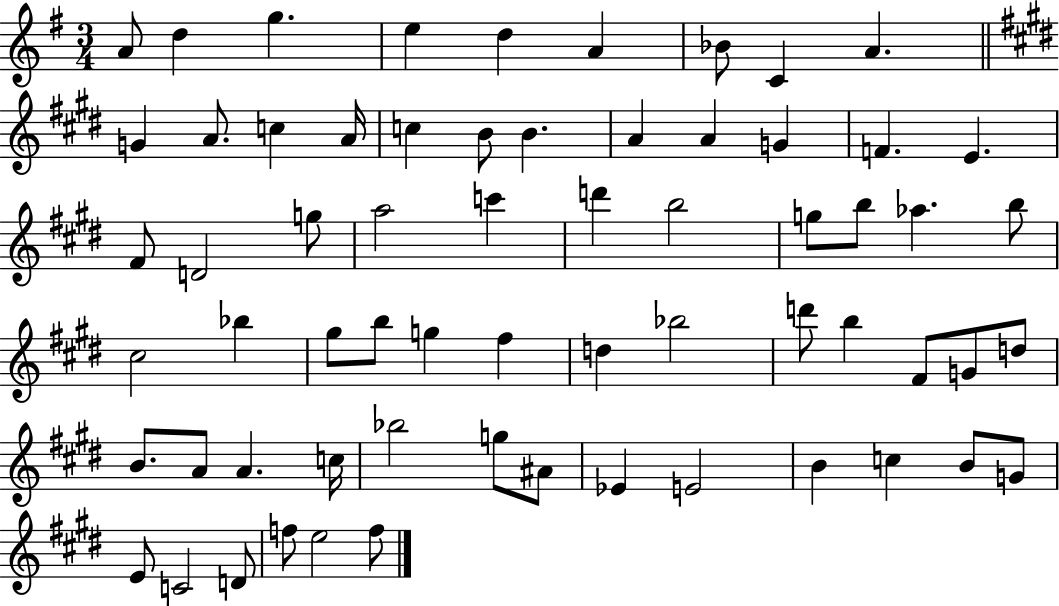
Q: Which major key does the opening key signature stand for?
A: G major